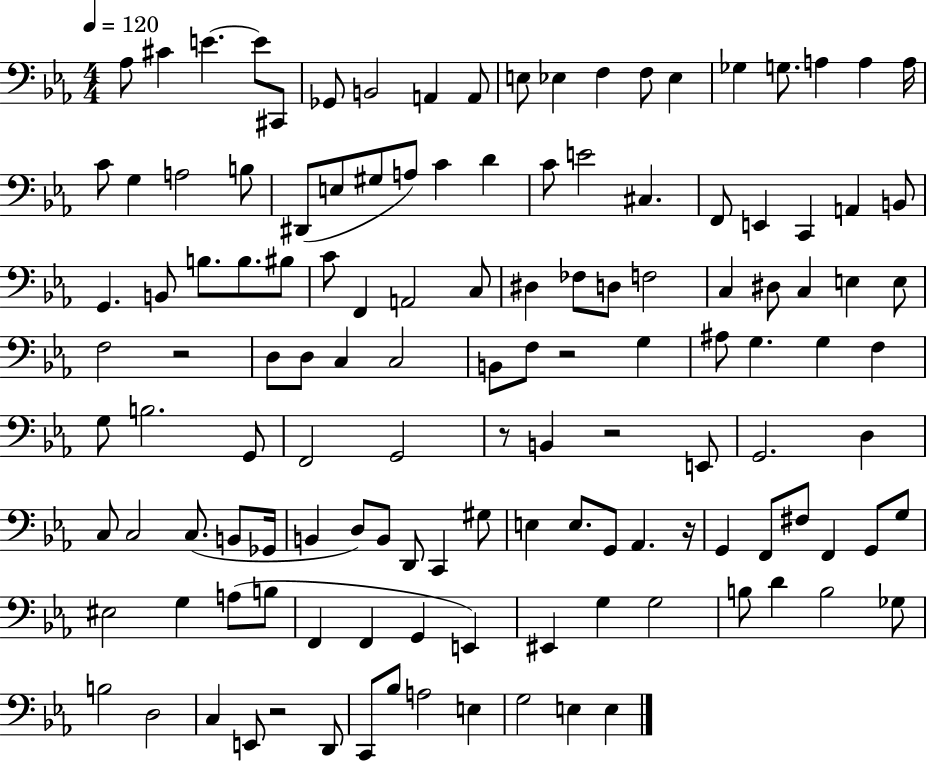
Ab3/e C#4/q E4/q. E4/e C#2/e Gb2/e B2/h A2/q A2/e E3/e Eb3/q F3/q F3/e Eb3/q Gb3/q G3/e. A3/q A3/q A3/s C4/e G3/q A3/h B3/e D#2/e E3/e G#3/e A3/e C4/q D4/q C4/e E4/h C#3/q. F2/e E2/q C2/q A2/q B2/e G2/q. B2/e B3/e. B3/e. B#3/e C4/e F2/q A2/h C3/e D#3/q Fb3/e D3/e F3/h C3/q D#3/e C3/q E3/q E3/e F3/h R/h D3/e D3/e C3/q C3/h B2/e F3/e R/h G3/q A#3/e G3/q. G3/q F3/q G3/e B3/h. G2/e F2/h G2/h R/e B2/q R/h E2/e G2/h. D3/q C3/e C3/h C3/e. B2/e Gb2/s B2/q D3/e B2/e D2/e C2/q G#3/e E3/q E3/e. G2/e Ab2/q. R/s G2/q F2/e F#3/e F2/q G2/e G3/e E#3/h G3/q A3/e B3/e F2/q F2/q G2/q E2/q E#2/q G3/q G3/h B3/e D4/q B3/h Gb3/e B3/h D3/h C3/q E2/e R/h D2/e C2/e Bb3/e A3/h E3/q G3/h E3/q E3/q